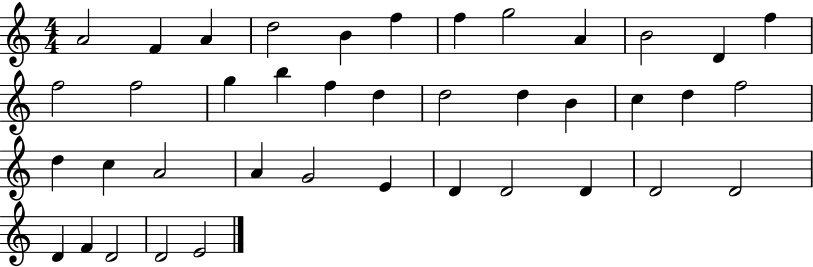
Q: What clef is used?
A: treble